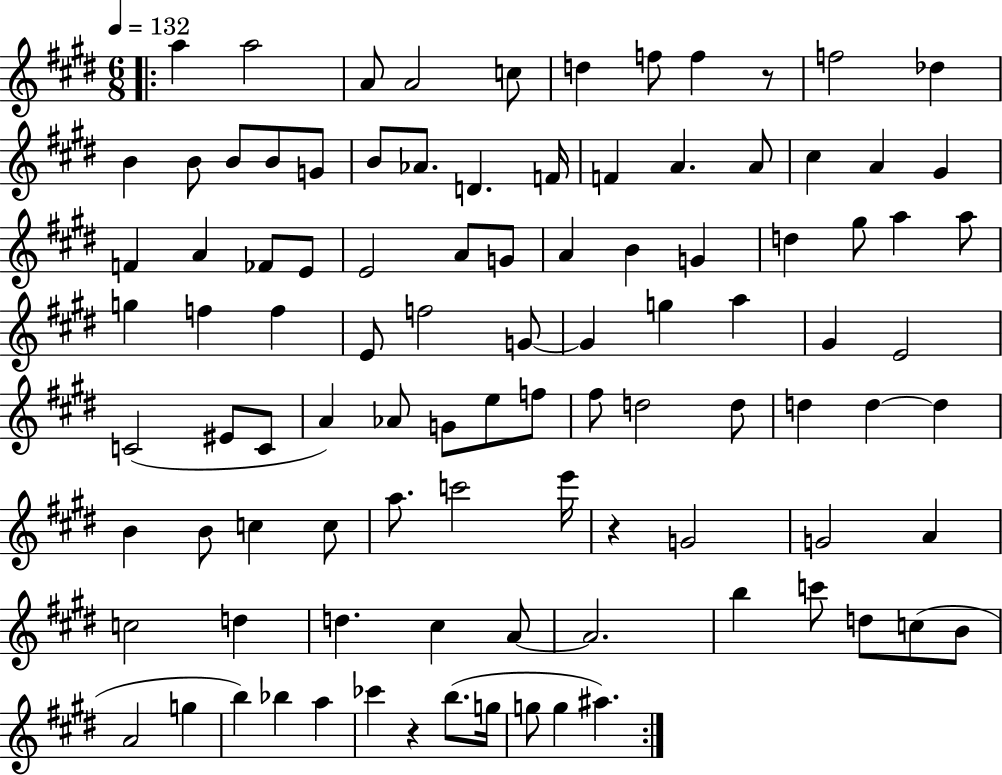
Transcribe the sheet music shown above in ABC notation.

X:1
T:
M:6/8
L:1/8
Q:1/4=132
K:E
|: a2 a4 | A A4 =c | =d2 =f =f2 z | =f4 _d2 |
B2 B B B =G | B _A3/2 =D3 =F/2 | =F2 A3 A | c2 A2 G2 |
=F2 A2 _F E | E4 A =G | A2 B2 =G2 | =d2 g a2 a |
=g2 =f2 =f2 | E =f4 =G- | =G2 =g2 a2 | G2 E4 |
(=C4 ^E =C | A2) _A =G e =f | f =d4 =d | =d2 =d2- =d2 |
B2 B =c2 =c | a3/2 =c'4 e'/2 | z2 =G4 | =G4 A2 |
=c4 =d2 | =d3 c2 A- | A6 | b2 =c' =d (=c B |
A4 =g2 | b2) _b2 a2 | _c'2 z2 (b3/2 =g/2 | =g =g2 ^a3) :|